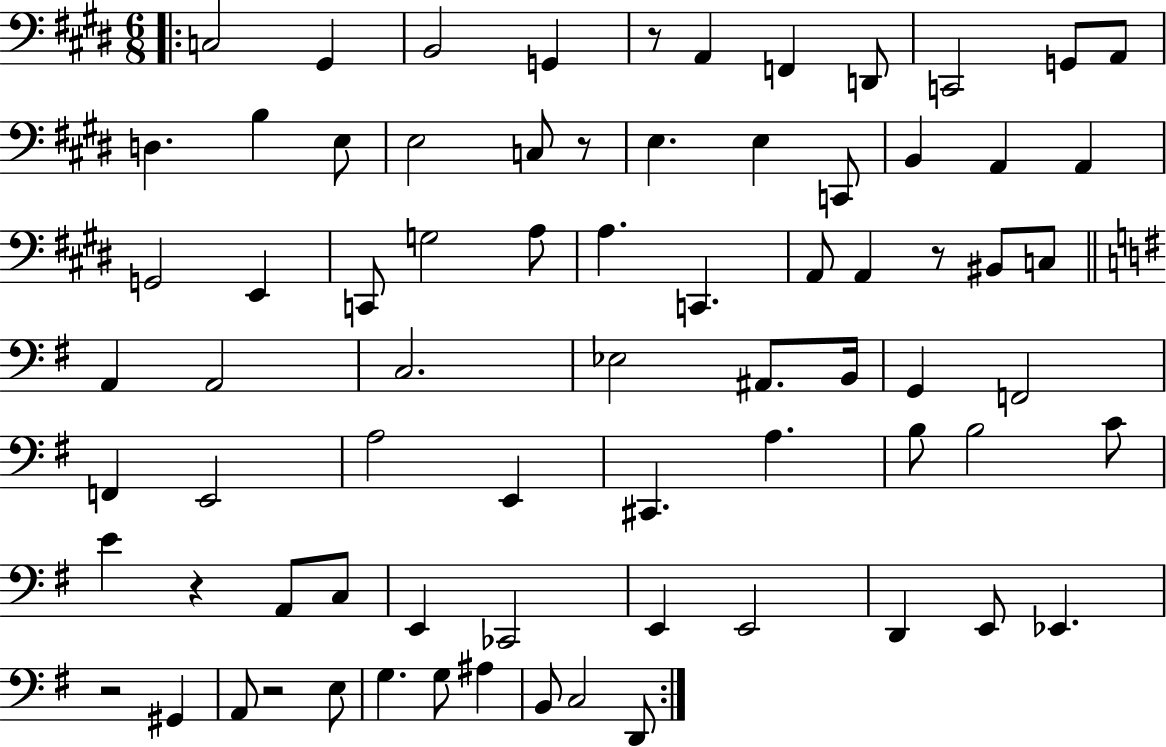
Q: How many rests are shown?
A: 6